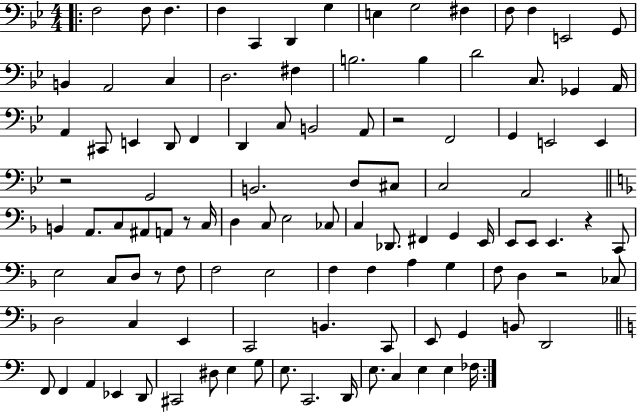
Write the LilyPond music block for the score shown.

{
  \clef bass
  \numericTimeSignature
  \time 4/4
  \key bes \major
  \repeat volta 2 { \bar ".|:" f2 f8 f4. | f4 c,4 d,4 g4 | e4 g2 fis4 | f8 f4 e,2 g,8 | \break b,4 a,2 c4 | d2. fis4 | b2. b4 | d'2 c8. ges,4 a,16 | \break a,4 cis,8 e,4 d,8 f,4 | d,4 c8 b,2 a,8 | r2 f,2 | g,4 e,2 e,4 | \break r2 g,2 | b,2. d8 cis8 | c2 a,2 | \bar "||" \break \key d \minor b,4 a,8. c8 ais,8 a,8 r8 c16 | d4 c8 e2 ces8 | c4 des,8. fis,4 g,4 e,16 | e,8 e,8 e,4. r4 c,8 | \break e2 c8 d8 r8 f8 | f2 e2 | f4 f4 a4 g4 | f8 d4 r2 ces8 | \break d2 c4 e,4 | c,2 b,4. c,8 | e,8 g,4 b,8 d,2 | \bar "||" \break \key c \major f,8 f,4 a,4 ees,4 d,8 | cis,2 dis8 e4 g8 | e8. c,2. d,16 | e8. c4 e4 e4 fes16 | \break }
}